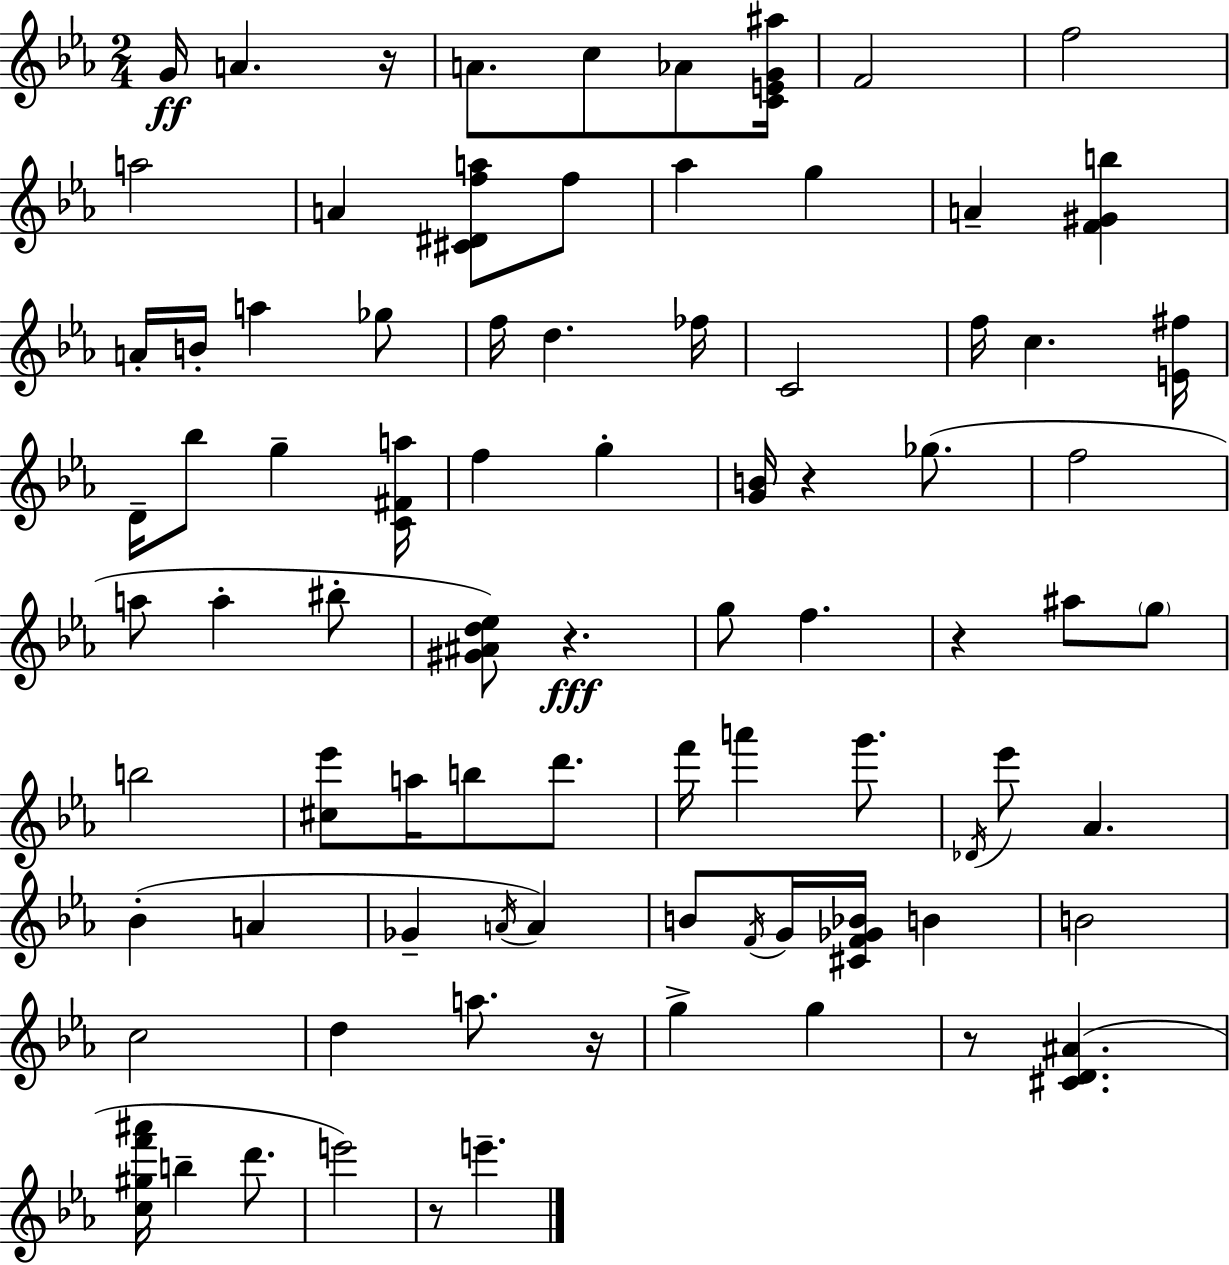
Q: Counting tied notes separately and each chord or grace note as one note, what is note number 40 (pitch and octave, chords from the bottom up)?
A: [G#4,A#4,D5,Eb5]